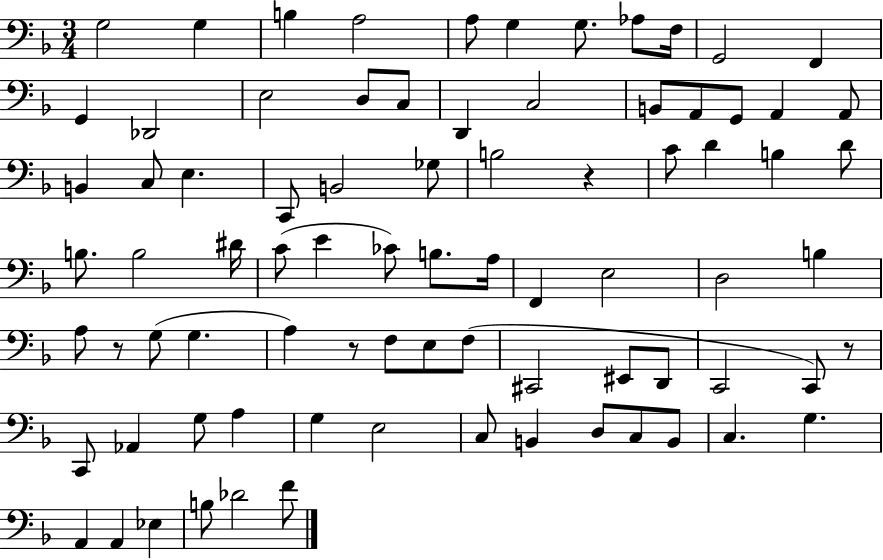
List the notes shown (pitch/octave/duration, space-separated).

G3/h G3/q B3/q A3/h A3/e G3/q G3/e. Ab3/e F3/s G2/h F2/q G2/q Db2/h E3/h D3/e C3/e D2/q C3/h B2/e A2/e G2/e A2/q A2/e B2/q C3/e E3/q. C2/e B2/h Gb3/e B3/h R/q C4/e D4/q B3/q D4/e B3/e. B3/h D#4/s C4/e E4/q Cb4/e B3/e. A3/s F2/q E3/h D3/h B3/q A3/e R/e G3/e G3/q. A3/q R/e F3/e E3/e F3/e C#2/h E#2/e D2/e C2/h C2/e R/e C2/e Ab2/q G3/e A3/q G3/q E3/h C3/e B2/q D3/e C3/e B2/e C3/q. G3/q. A2/q A2/q Eb3/q B3/e Db4/h F4/e